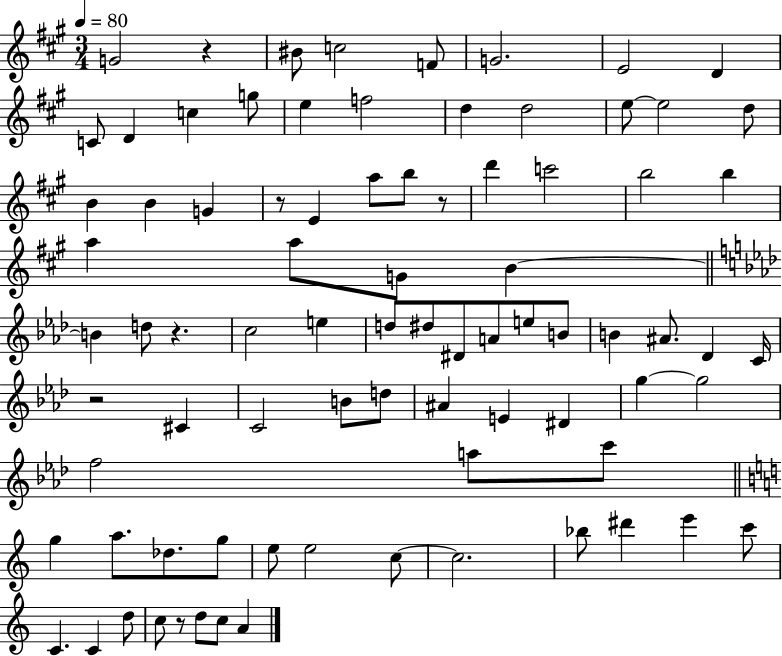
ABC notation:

X:1
T:
M:3/4
L:1/8
Q:1/4=80
K:A
=G4 z2 | ^B =c4 =F | =G6 | E4 D2 |
=C D2 =c2 =g | e2 =f4 | d2 d4 | e- e4 d |
B2 B2 =G2 | z E2 a b z | d'2 =c'4 | b4 b2 |
a2 a =G B2- ||
K:Ab
=B2 =d z3 | c4 =e2 | =d ^d ^D =A =e =B | =B2 ^A3/2 D2 C/2 |
z4 ^C2 | C4 =B =d | ^A2 =E2 ^D2 | g2- g4 |
f4 =a c' ||
K:Am
g2 a3/2 _d3/2 g | e e4 c- | c6 | _b ^d'2 e'2 c' |
C3 C2 d | c z d c A2 |]